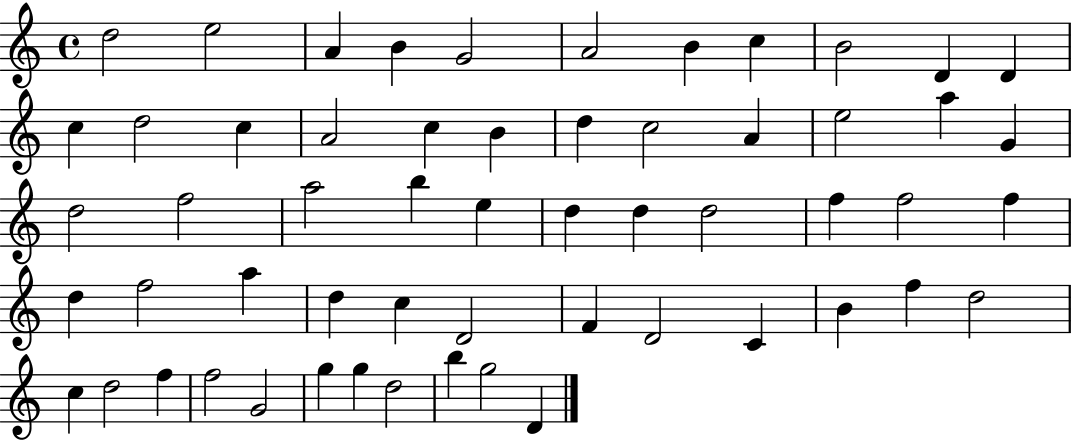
{
  \clef treble
  \time 4/4
  \defaultTimeSignature
  \key c \major
  d''2 e''2 | a'4 b'4 g'2 | a'2 b'4 c''4 | b'2 d'4 d'4 | \break c''4 d''2 c''4 | a'2 c''4 b'4 | d''4 c''2 a'4 | e''2 a''4 g'4 | \break d''2 f''2 | a''2 b''4 e''4 | d''4 d''4 d''2 | f''4 f''2 f''4 | \break d''4 f''2 a''4 | d''4 c''4 d'2 | f'4 d'2 c'4 | b'4 f''4 d''2 | \break c''4 d''2 f''4 | f''2 g'2 | g''4 g''4 d''2 | b''4 g''2 d'4 | \break \bar "|."
}